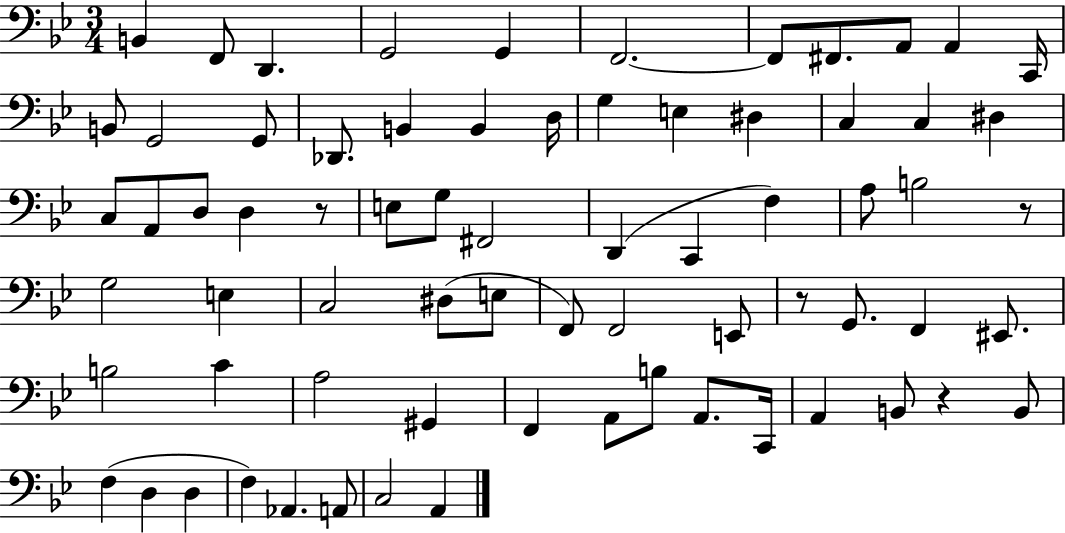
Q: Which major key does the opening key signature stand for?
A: Bb major